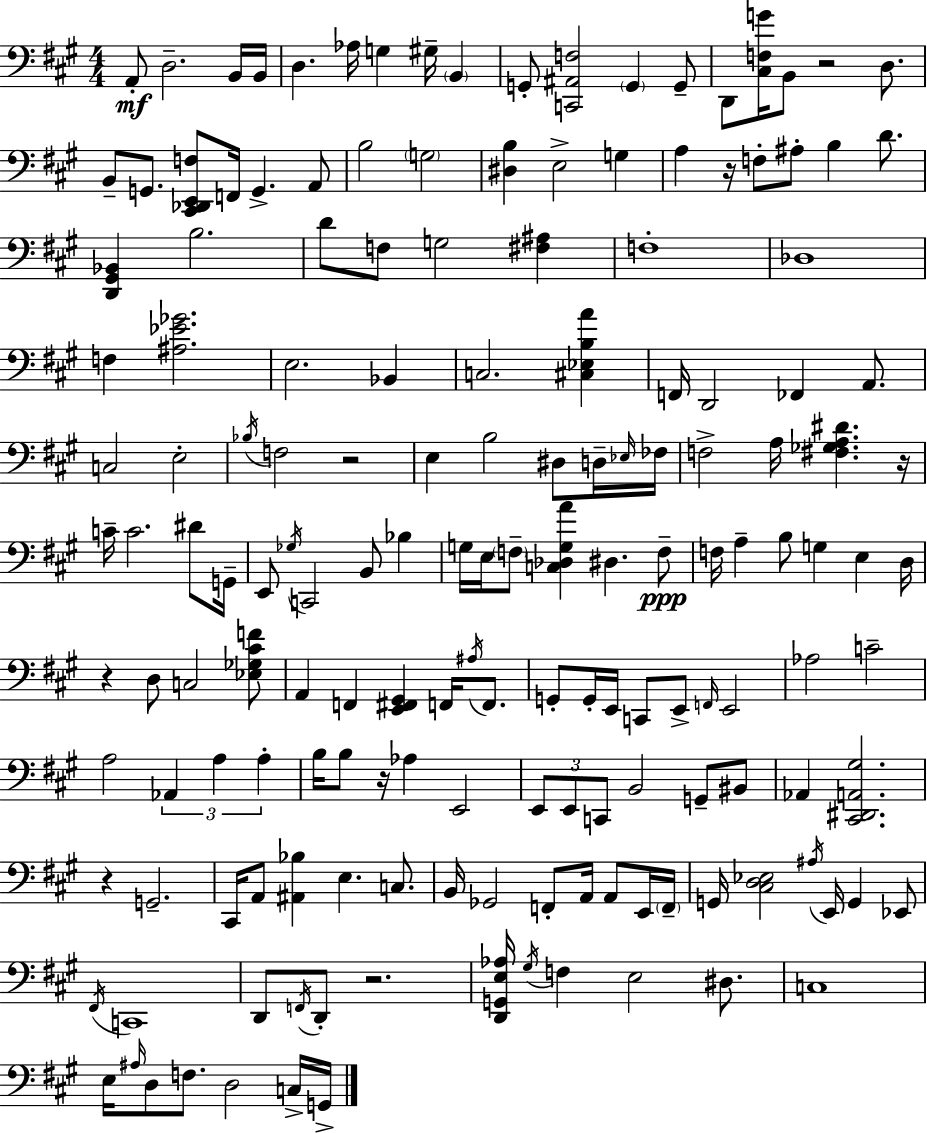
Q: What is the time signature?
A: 4/4